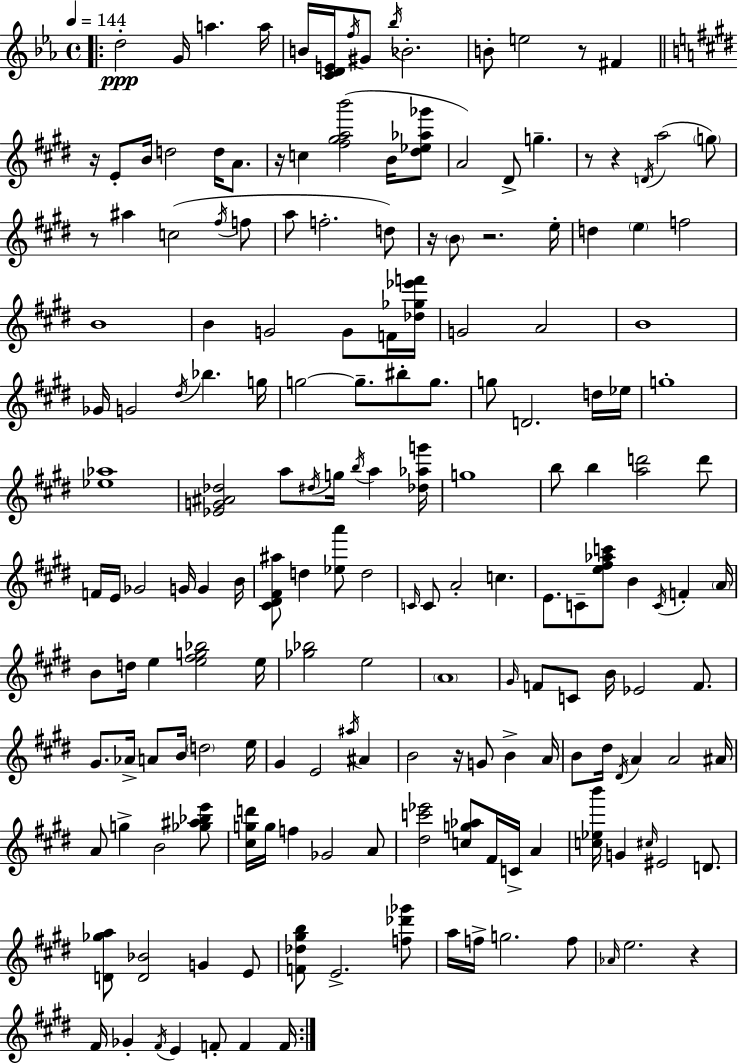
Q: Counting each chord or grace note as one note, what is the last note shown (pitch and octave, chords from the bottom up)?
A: F4